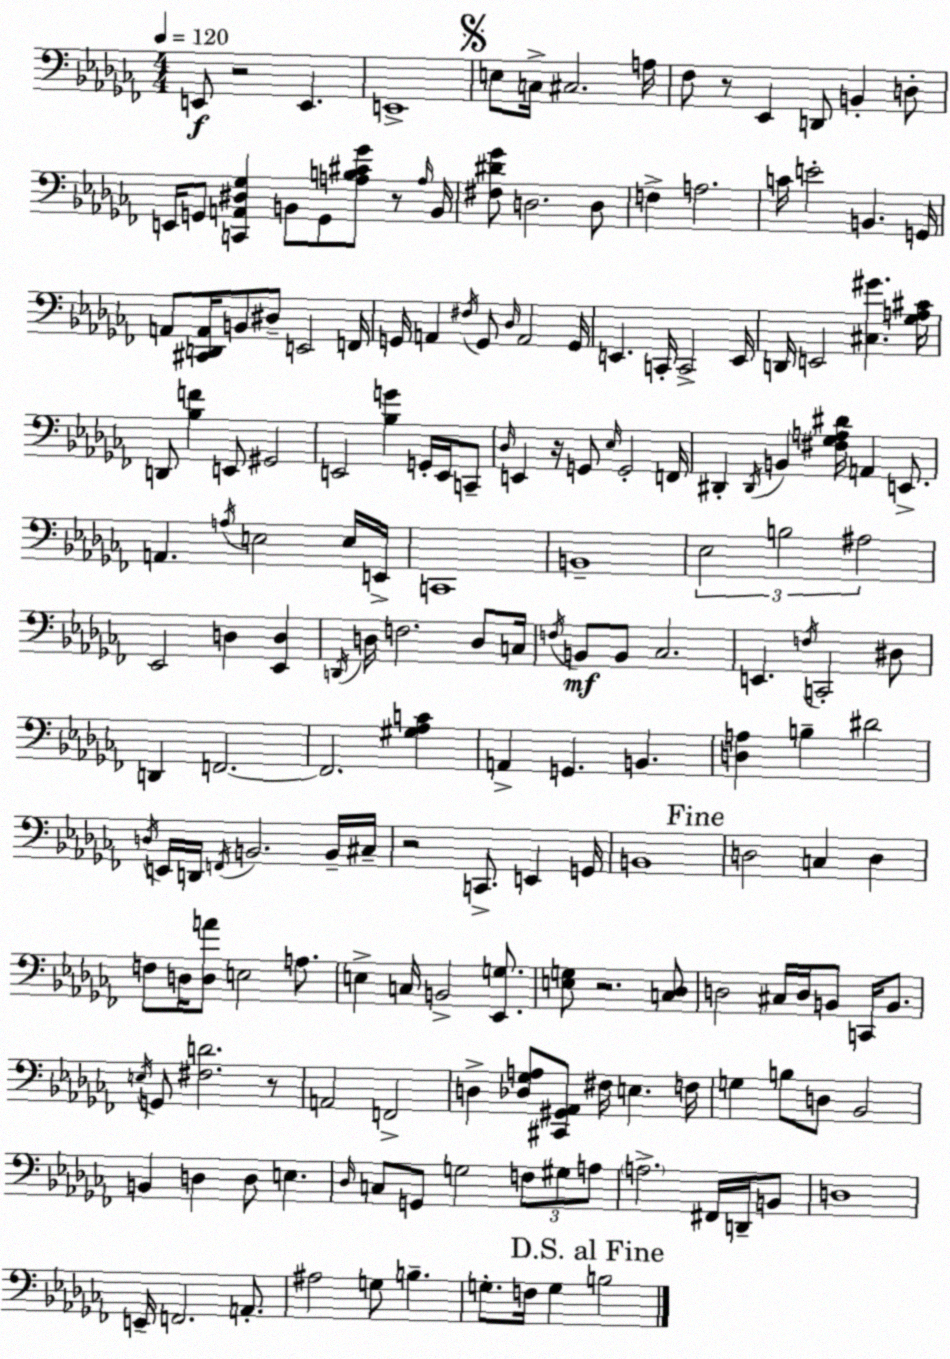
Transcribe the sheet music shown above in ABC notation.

X:1
T:
M:4/4
L:1/8
Q:1/4=120
K:Abm clef=bass
!f!=E,, z4 =E,,3 | !accent!=E,,8 !segno!| =E, !accent!=C,/2 ^C,6 =A,/2 | F, z E,,2 =D,, .=B,,2 .=D, |
=E,,/2 =G,, [=C,,=A,,^D,_G,]2 =B,, =G,, [=A,=B,^C_G] z {=A,/2} =B,,/2 | [^F,^DG] =D,6 =D, | !accent!=F,2 =A,6 | =C/2 .=E4 =B,,3 =G,,/2 |
=A,, [^C,,=D,,=A,,]/2 =B,, !tenuto!^D, =E,,4 =F,,/2 | =G,,/2 =A,,2 {/^F,/2} =G,, {D,/2} =A,,4 =G,,/2 | =E,,3 .=C,,/2 !accent!=C,,4 =E,,/2 | =D,,/2 =E,,4 [^C,^G]3 [_G,=A,^C]/2 |
=D,, [B,=F]2 =E,, ^G,,4 | =E,,4 [B,=G]2 .=G,,/2 =E,,/2 !tenuto!=C,, | {D,/2} =E,,2 z/2 =G,, {_E,/2} .=G,,4 =F,,/2 | .^D,,2 {/^D,,/2} =B,,2 [^F,G,=A,^D]/2 =A,,2 !accent!=E,,3/2 |
=A,,3 {/=A,/2} =E,4 =E,/2 !accent!=E,,/2 | =C,,8 | !tenuto!=B,,8 | (3E,4 =B,4 ^A,4 |
E,,4 =D,2 [E,,=D,]2 | {/=D,,/2} =D,/2 =F,6 =D, =C,/2 | {/=F,/2} !mf!=B,, =B,, C,6 | =E,,3 {/=F,/2} .=C,,4 ^D, |
=D,,2 =F,,6- | =F,,6 [^G,A,=C]2 | !accent!=A,,2 =G,,3 =B,,3 | [=D,=A,]2 !tenuto!=B,2 ^D4 |
{/=D,/2} =E,,/2 =D,,/2 {/=F,,/2} =B,,6 !tenuto!=B,,/2 !tenuto!^C,/2 | z4 !accent!=C,,3/2 =E,,2 =G,,/2 | =B,,8 "^Fine"| =D,4 =C,2 =D,2 |
=F, =D,/2 [=D,=A] =E,4 =A,3/2 | !accent!=E,2 =C,/2 !accent!=B,,4 [_E,,=G,]3/2 | [=E,=G,] z6 [=C,D,] | =D,4 ^C,/2 =D,/2 =B,, =C,,/2 =B,,3/2 |
{/=E,/2} =G,, [^F,=D]6 z | =A,,4 !accent!=F,,4 | !accent!=D,2 [_D,G,=A,] [^C,,^G,,_A,,] ^F,/2 =E,3 =F,/2 | =G,2 =B, =D, _B,,4 |
=B,,2 =D,2 =D, =E,3 | {D,/2} =C, =G,, =G,4 (3=F, ^G, =A, | !accent!=A,6 ^F,,/2 !tenuto!=D,,/2 =B,, | =D,8 |
!tenuto!=E,,/2 =F,,6 .=A,,3/2 | ^A,4 =G, !tenuto!=B,3 | .=G,3/2 =F,/2 =G,2 =B,4 "^D.S. al Fine"|]